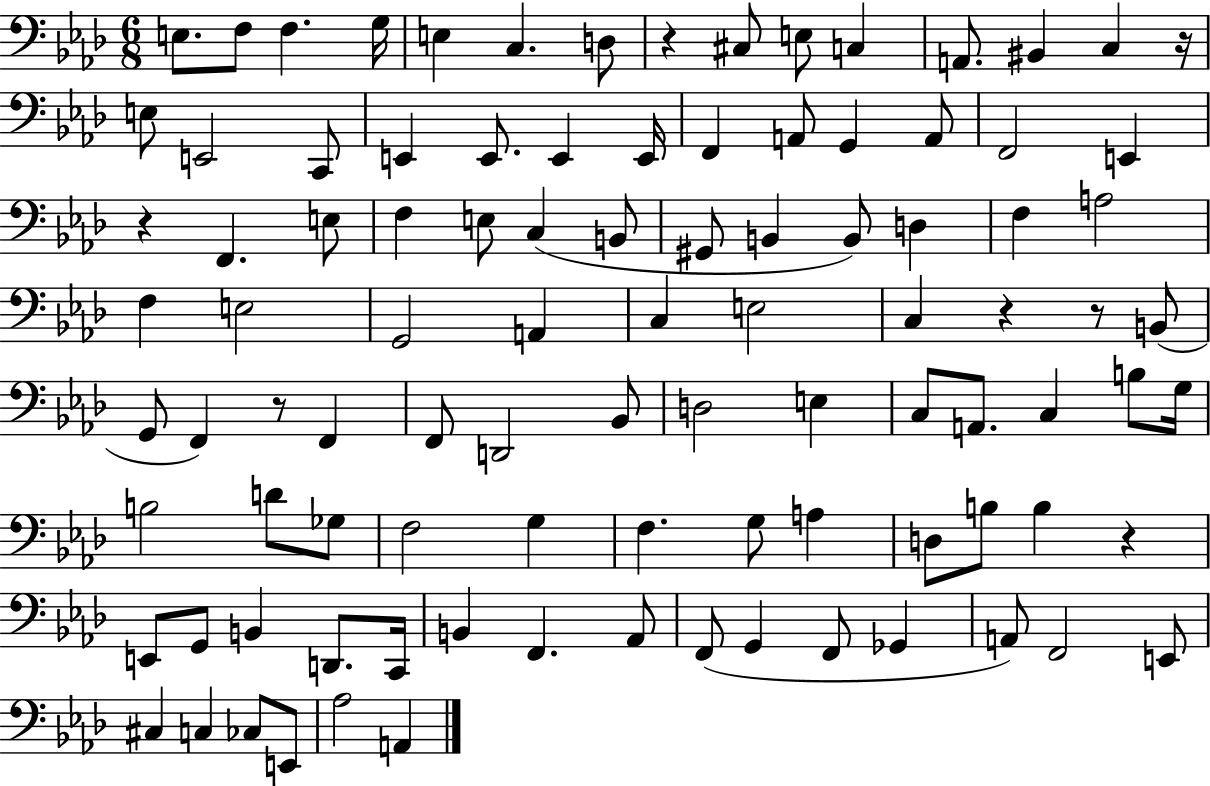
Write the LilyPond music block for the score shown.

{
  \clef bass
  \numericTimeSignature
  \time 6/8
  \key aes \major
  e8. f8 f4. g16 | e4 c4. d8 | r4 cis8 e8 c4 | a,8. bis,4 c4 r16 | \break e8 e,2 c,8 | e,4 e,8. e,4 e,16 | f,4 a,8 g,4 a,8 | f,2 e,4 | \break r4 f,4. e8 | f4 e8 c4( b,8 | gis,8 b,4 b,8) d4 | f4 a2 | \break f4 e2 | g,2 a,4 | c4 e2 | c4 r4 r8 b,8( | \break g,8 f,4) r8 f,4 | f,8 d,2 bes,8 | d2 e4 | c8 a,8. c4 b8 g16 | \break b2 d'8 ges8 | f2 g4 | f4. g8 a4 | d8 b8 b4 r4 | \break e,8 g,8 b,4 d,8. c,16 | b,4 f,4. aes,8 | f,8( g,4 f,8 ges,4 | a,8) f,2 e,8 | \break cis4 c4 ces8 e,8 | aes2 a,4 | \bar "|."
}